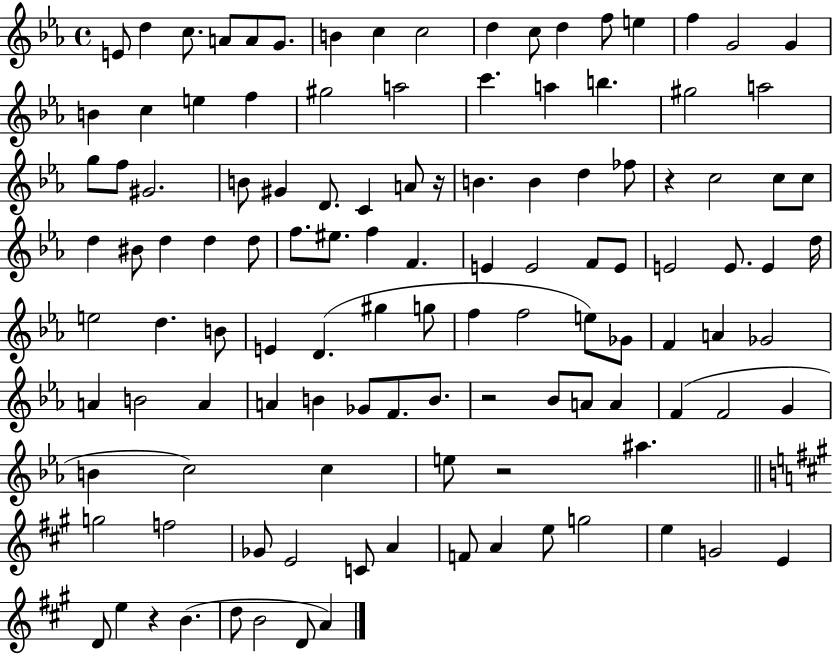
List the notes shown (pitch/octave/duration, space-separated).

E4/e D5/q C5/e. A4/e A4/e G4/e. B4/q C5/q C5/h D5/q C5/e D5/q F5/e E5/q F5/q G4/h G4/q B4/q C5/q E5/q F5/q G#5/h A5/h C6/q. A5/q B5/q. G#5/h A5/h G5/e F5/e G#4/h. B4/e G#4/q D4/e. C4/q A4/e R/s B4/q. B4/q D5/q Fb5/e R/q C5/h C5/e C5/e D5/q B#4/e D5/q D5/q D5/e F5/e. E#5/e. F5/q F4/q. E4/q E4/h F4/e E4/e E4/h E4/e. E4/q D5/s E5/h D5/q. B4/e E4/q D4/q. G#5/q G5/e F5/q F5/h E5/e Gb4/e F4/q A4/q Gb4/h A4/q B4/h A4/q A4/q B4/q Gb4/e F4/e. B4/e. R/h Bb4/e A4/e A4/q F4/q F4/h G4/q B4/q C5/h C5/q E5/e R/h A#5/q. G5/h F5/h Gb4/e E4/h C4/e A4/q F4/e A4/q E5/e G5/h E5/q G4/h E4/q D4/e E5/q R/q B4/q. D5/e B4/h D4/e A4/q